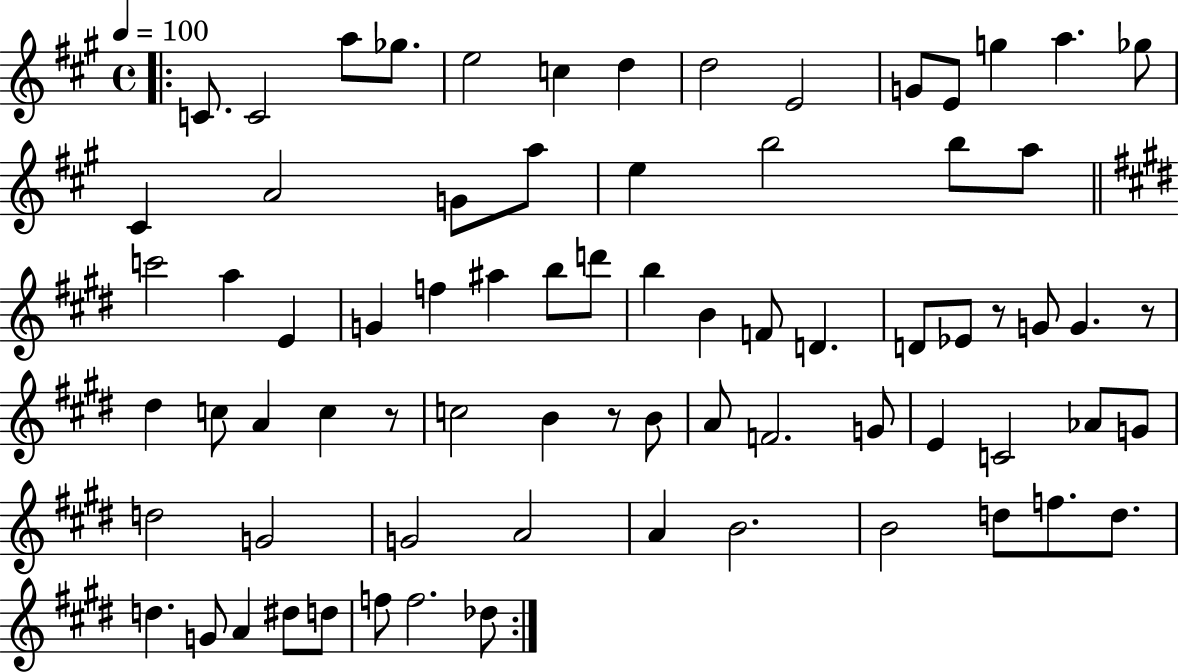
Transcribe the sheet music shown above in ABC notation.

X:1
T:
M:C
L:1/8
Q:1/4=100
K:A
|: =C3/2 =C4 a _g3/2 | e4 =c2 d2 | d4 E4 | =G E =g2 a3 _g |
C2 A4 =G a | e2 b4 b a ||
K:E
=c'4 a2 E2 | =G2 =f2 ^a2 b =d' | b2 B2 =F =D3 | =D _E z =G =G3 z |
d2 =c A2 =c2 z | =c4 B2 z B | A =F6 =G | E2 =C4 _A =G |
=d4 =G4 | =G4 A4 | A2 B6 | B4 =d =f3/2 =d3/2 |
=d3 =G A2 ^d =d | =f =f6 _d :|